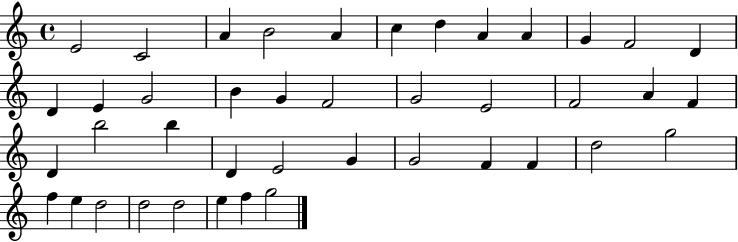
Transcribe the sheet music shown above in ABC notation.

X:1
T:
M:C
L:1/8
K:C
E4 C4 | A2 B4 A2 | c2 d2 A2 A2 | G2 F4 D2 |
D2 E2 G4 | B2 G2 F4 | G4 E4 | F4 A2 F2 |
D2 b4 b2 | D2 E4 G2 | G4 F2 F2 | d4 g4 |
f2 e2 d4 | d4 d4 | e2 f2 g4 |]